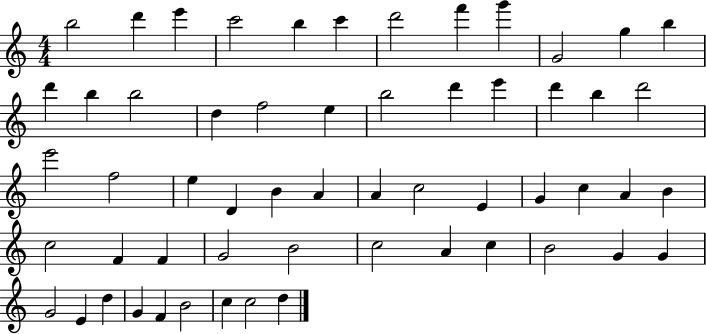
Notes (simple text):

B5/h D6/q E6/q C6/h B5/q C6/q D6/h F6/q G6/q G4/h G5/q B5/q D6/q B5/q B5/h D5/q F5/h E5/q B5/h D6/q E6/q D6/q B5/q D6/h E6/h F5/h E5/q D4/q B4/q A4/q A4/q C5/h E4/q G4/q C5/q A4/q B4/q C5/h F4/q F4/q G4/h B4/h C5/h A4/q C5/q B4/h G4/q G4/q G4/h E4/q D5/q G4/q F4/q B4/h C5/q C5/h D5/q